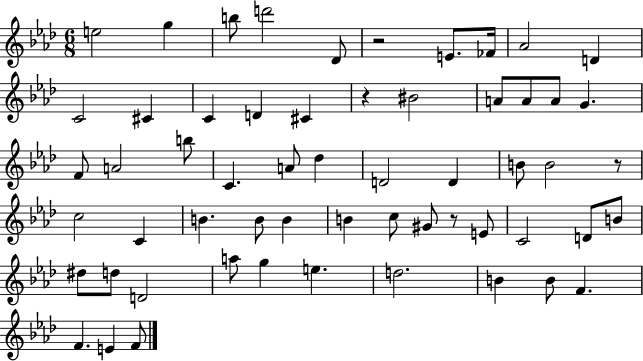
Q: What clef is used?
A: treble